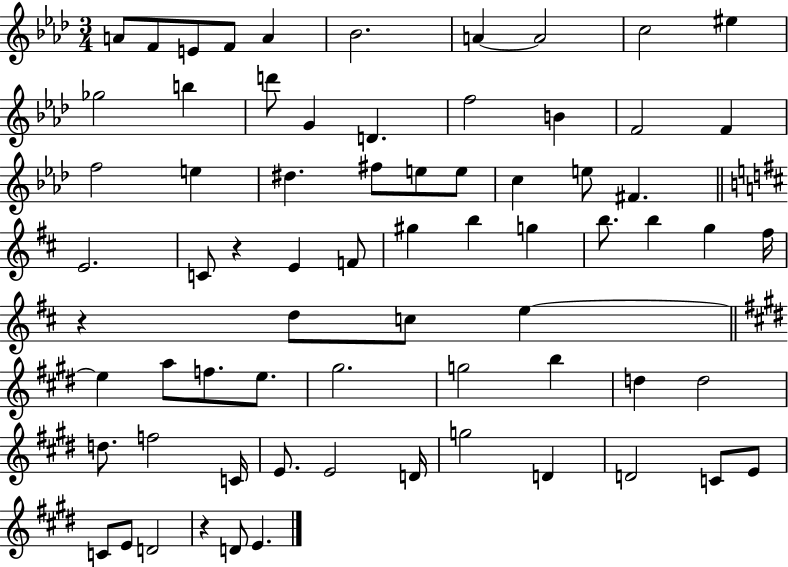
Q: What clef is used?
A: treble